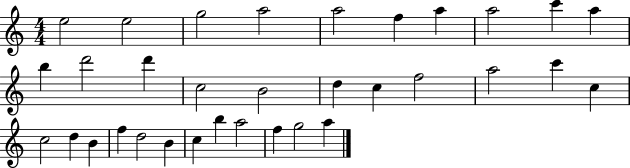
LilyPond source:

{
  \clef treble
  \numericTimeSignature
  \time 4/4
  \key c \major
  e''2 e''2 | g''2 a''2 | a''2 f''4 a''4 | a''2 c'''4 a''4 | \break b''4 d'''2 d'''4 | c''2 b'2 | d''4 c''4 f''2 | a''2 c'''4 c''4 | \break c''2 d''4 b'4 | f''4 d''2 b'4 | c''4 b''4 a''2 | f''4 g''2 a''4 | \break \bar "|."
}